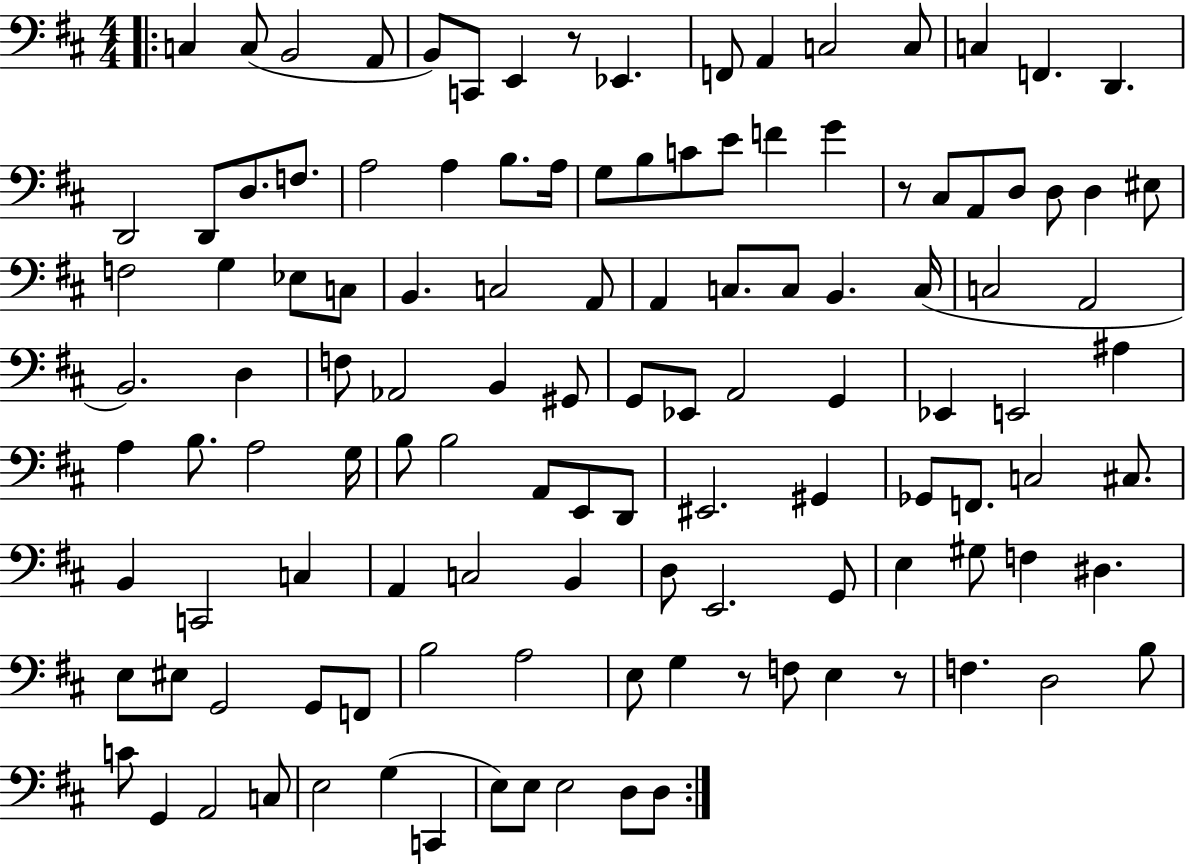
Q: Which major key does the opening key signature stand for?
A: D major